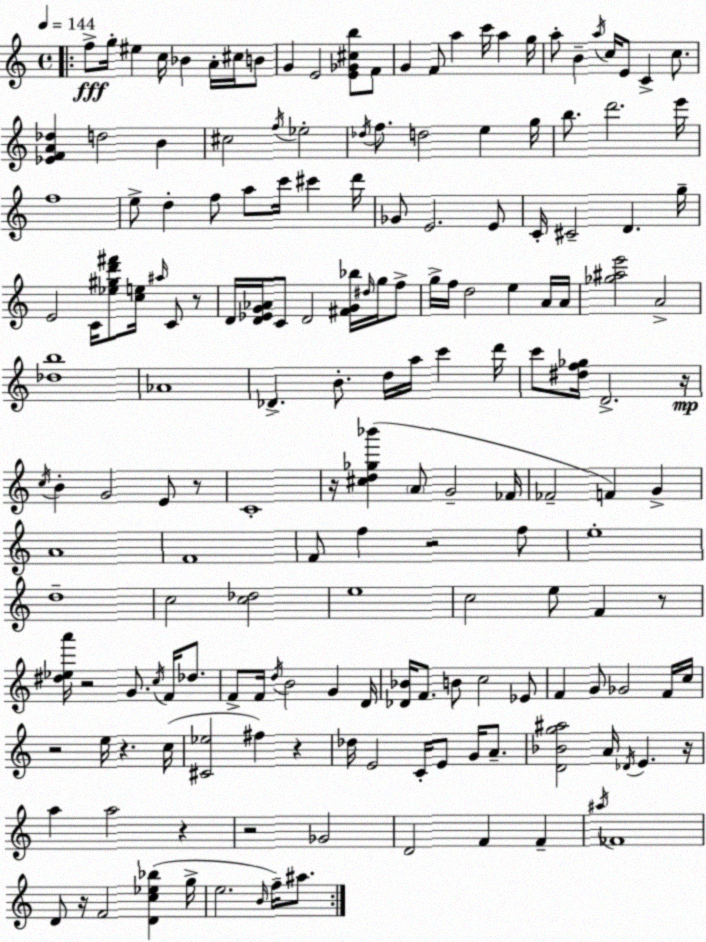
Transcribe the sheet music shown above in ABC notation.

X:1
T:
M:C
L:1/8
Q:1/4=144
K:C
|: !fff!!accent!f .g/2 ^e2 c/2 _B2 .A/2 ^c/2 =B | G2 E4 [E_G^cb] F | G2 F a2 c'/2 a2 g/2 | .a !tenuto!B2 {/a/2} c/2 E !accent!C2 c3/2 |
[_EFA_d]2 =d4 B2 | ^c4 {/f/2} ._e4 | {/_d/2} f3/2 =d4 e2 g/2 | b3/2 d'6 e'/2 |
f8 | !accent!e .d2 f a c'/2 ^c'2 d'/2 | _G E6 E | .C/2 !tenuto!^C4 D3 !tenuto!g/2 |
E4 C/2 [_e^gd'^f'] [c=e]/2 {^a/2} C z | D/2 [D_EG_A]/2 C D4 [^FG_b]/2 {^d/2} g/2 !accent!=f | !accent!g/2 f/2 d4 e2 A/2 A/2 | [_g^ae']4 !accent!=A4 |
[_db]8 | _A8 | !accent!_D3 .B3/2 =d/2 a/2 c'2 =d'/2 | c' [^df_g]/2 !accent!=D6 !mp!z/2 |
{/c/2} .B2 G4 E z | .C8 | z/2 ([^cd_g_b']2 A !tenuto!=G4 _F/2 | !tenuto!_F4 =F2) !accent!G2 |
A8 | F8 | F f2 z4 f | .e8 |
!tenuto!d8 | c4 [c_d]4 | e8 | c4 e F2 z |
[^d_ea']/2 z4 G3/2 {/c/2} F/2 _d3/2 | !accent!F F/2 {/d/2} B4 G2 D/2 | [_D_B]/2 F3/2 =B c4 _E | F2 G _G4 F/2 c/2 |
z4 e/2 z3 (c/2 | [^C_e]4 ^f2) z2 | _d/2 E4 .C/2 E G/2 !tenuto!A3/2 | [D_Bg^a]4 =A/2 {/_D/2} E3 z/2 |
a2 a4 z2 | z4 _G4 | D4 F2 !tenuto!F2 | {/^a/2} _F8 |
D z/2 F4 ([Dc_e_b]2 !accent!g/2 | e6 {B/2} !tenuto!f/2) ^a3/2 :|